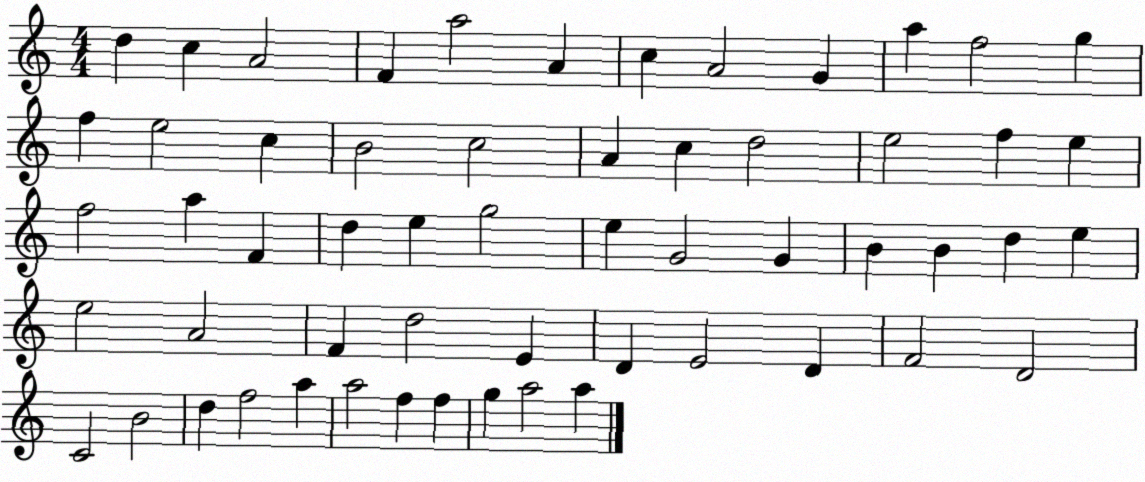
X:1
T:
M:4/4
L:1/8
K:C
d2 c2 A4 | F2 a4 A2 | c2 A4 G2 | a2 f4 g2 |
f2 e4 c2 | B4 c4 | A2 c2 d4 | e4 f2 e2 |
f4 a2 F2 | d2 e2 g4 | e2 G4 G2 | B2 B2 d2 e2 |
e4 A4 | F2 d4 E2 | D2 E4 D2 | F4 D4 |
C4 B4 | d2 f4 a2 | a4 f2 f2 | g2 a4 a2 |]